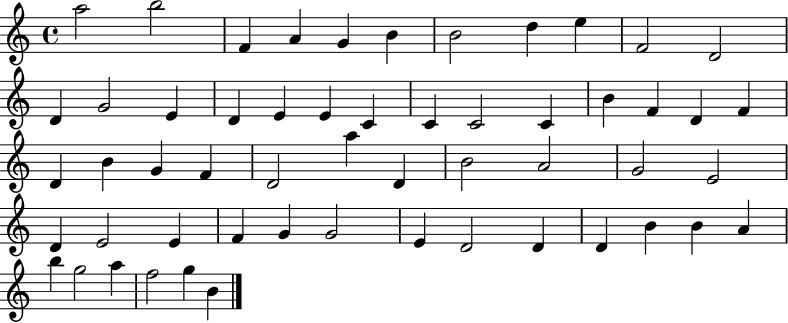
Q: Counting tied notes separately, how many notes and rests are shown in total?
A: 55